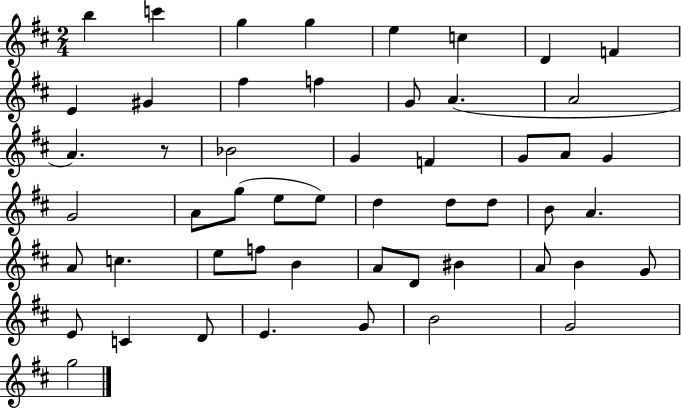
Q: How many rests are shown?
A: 1